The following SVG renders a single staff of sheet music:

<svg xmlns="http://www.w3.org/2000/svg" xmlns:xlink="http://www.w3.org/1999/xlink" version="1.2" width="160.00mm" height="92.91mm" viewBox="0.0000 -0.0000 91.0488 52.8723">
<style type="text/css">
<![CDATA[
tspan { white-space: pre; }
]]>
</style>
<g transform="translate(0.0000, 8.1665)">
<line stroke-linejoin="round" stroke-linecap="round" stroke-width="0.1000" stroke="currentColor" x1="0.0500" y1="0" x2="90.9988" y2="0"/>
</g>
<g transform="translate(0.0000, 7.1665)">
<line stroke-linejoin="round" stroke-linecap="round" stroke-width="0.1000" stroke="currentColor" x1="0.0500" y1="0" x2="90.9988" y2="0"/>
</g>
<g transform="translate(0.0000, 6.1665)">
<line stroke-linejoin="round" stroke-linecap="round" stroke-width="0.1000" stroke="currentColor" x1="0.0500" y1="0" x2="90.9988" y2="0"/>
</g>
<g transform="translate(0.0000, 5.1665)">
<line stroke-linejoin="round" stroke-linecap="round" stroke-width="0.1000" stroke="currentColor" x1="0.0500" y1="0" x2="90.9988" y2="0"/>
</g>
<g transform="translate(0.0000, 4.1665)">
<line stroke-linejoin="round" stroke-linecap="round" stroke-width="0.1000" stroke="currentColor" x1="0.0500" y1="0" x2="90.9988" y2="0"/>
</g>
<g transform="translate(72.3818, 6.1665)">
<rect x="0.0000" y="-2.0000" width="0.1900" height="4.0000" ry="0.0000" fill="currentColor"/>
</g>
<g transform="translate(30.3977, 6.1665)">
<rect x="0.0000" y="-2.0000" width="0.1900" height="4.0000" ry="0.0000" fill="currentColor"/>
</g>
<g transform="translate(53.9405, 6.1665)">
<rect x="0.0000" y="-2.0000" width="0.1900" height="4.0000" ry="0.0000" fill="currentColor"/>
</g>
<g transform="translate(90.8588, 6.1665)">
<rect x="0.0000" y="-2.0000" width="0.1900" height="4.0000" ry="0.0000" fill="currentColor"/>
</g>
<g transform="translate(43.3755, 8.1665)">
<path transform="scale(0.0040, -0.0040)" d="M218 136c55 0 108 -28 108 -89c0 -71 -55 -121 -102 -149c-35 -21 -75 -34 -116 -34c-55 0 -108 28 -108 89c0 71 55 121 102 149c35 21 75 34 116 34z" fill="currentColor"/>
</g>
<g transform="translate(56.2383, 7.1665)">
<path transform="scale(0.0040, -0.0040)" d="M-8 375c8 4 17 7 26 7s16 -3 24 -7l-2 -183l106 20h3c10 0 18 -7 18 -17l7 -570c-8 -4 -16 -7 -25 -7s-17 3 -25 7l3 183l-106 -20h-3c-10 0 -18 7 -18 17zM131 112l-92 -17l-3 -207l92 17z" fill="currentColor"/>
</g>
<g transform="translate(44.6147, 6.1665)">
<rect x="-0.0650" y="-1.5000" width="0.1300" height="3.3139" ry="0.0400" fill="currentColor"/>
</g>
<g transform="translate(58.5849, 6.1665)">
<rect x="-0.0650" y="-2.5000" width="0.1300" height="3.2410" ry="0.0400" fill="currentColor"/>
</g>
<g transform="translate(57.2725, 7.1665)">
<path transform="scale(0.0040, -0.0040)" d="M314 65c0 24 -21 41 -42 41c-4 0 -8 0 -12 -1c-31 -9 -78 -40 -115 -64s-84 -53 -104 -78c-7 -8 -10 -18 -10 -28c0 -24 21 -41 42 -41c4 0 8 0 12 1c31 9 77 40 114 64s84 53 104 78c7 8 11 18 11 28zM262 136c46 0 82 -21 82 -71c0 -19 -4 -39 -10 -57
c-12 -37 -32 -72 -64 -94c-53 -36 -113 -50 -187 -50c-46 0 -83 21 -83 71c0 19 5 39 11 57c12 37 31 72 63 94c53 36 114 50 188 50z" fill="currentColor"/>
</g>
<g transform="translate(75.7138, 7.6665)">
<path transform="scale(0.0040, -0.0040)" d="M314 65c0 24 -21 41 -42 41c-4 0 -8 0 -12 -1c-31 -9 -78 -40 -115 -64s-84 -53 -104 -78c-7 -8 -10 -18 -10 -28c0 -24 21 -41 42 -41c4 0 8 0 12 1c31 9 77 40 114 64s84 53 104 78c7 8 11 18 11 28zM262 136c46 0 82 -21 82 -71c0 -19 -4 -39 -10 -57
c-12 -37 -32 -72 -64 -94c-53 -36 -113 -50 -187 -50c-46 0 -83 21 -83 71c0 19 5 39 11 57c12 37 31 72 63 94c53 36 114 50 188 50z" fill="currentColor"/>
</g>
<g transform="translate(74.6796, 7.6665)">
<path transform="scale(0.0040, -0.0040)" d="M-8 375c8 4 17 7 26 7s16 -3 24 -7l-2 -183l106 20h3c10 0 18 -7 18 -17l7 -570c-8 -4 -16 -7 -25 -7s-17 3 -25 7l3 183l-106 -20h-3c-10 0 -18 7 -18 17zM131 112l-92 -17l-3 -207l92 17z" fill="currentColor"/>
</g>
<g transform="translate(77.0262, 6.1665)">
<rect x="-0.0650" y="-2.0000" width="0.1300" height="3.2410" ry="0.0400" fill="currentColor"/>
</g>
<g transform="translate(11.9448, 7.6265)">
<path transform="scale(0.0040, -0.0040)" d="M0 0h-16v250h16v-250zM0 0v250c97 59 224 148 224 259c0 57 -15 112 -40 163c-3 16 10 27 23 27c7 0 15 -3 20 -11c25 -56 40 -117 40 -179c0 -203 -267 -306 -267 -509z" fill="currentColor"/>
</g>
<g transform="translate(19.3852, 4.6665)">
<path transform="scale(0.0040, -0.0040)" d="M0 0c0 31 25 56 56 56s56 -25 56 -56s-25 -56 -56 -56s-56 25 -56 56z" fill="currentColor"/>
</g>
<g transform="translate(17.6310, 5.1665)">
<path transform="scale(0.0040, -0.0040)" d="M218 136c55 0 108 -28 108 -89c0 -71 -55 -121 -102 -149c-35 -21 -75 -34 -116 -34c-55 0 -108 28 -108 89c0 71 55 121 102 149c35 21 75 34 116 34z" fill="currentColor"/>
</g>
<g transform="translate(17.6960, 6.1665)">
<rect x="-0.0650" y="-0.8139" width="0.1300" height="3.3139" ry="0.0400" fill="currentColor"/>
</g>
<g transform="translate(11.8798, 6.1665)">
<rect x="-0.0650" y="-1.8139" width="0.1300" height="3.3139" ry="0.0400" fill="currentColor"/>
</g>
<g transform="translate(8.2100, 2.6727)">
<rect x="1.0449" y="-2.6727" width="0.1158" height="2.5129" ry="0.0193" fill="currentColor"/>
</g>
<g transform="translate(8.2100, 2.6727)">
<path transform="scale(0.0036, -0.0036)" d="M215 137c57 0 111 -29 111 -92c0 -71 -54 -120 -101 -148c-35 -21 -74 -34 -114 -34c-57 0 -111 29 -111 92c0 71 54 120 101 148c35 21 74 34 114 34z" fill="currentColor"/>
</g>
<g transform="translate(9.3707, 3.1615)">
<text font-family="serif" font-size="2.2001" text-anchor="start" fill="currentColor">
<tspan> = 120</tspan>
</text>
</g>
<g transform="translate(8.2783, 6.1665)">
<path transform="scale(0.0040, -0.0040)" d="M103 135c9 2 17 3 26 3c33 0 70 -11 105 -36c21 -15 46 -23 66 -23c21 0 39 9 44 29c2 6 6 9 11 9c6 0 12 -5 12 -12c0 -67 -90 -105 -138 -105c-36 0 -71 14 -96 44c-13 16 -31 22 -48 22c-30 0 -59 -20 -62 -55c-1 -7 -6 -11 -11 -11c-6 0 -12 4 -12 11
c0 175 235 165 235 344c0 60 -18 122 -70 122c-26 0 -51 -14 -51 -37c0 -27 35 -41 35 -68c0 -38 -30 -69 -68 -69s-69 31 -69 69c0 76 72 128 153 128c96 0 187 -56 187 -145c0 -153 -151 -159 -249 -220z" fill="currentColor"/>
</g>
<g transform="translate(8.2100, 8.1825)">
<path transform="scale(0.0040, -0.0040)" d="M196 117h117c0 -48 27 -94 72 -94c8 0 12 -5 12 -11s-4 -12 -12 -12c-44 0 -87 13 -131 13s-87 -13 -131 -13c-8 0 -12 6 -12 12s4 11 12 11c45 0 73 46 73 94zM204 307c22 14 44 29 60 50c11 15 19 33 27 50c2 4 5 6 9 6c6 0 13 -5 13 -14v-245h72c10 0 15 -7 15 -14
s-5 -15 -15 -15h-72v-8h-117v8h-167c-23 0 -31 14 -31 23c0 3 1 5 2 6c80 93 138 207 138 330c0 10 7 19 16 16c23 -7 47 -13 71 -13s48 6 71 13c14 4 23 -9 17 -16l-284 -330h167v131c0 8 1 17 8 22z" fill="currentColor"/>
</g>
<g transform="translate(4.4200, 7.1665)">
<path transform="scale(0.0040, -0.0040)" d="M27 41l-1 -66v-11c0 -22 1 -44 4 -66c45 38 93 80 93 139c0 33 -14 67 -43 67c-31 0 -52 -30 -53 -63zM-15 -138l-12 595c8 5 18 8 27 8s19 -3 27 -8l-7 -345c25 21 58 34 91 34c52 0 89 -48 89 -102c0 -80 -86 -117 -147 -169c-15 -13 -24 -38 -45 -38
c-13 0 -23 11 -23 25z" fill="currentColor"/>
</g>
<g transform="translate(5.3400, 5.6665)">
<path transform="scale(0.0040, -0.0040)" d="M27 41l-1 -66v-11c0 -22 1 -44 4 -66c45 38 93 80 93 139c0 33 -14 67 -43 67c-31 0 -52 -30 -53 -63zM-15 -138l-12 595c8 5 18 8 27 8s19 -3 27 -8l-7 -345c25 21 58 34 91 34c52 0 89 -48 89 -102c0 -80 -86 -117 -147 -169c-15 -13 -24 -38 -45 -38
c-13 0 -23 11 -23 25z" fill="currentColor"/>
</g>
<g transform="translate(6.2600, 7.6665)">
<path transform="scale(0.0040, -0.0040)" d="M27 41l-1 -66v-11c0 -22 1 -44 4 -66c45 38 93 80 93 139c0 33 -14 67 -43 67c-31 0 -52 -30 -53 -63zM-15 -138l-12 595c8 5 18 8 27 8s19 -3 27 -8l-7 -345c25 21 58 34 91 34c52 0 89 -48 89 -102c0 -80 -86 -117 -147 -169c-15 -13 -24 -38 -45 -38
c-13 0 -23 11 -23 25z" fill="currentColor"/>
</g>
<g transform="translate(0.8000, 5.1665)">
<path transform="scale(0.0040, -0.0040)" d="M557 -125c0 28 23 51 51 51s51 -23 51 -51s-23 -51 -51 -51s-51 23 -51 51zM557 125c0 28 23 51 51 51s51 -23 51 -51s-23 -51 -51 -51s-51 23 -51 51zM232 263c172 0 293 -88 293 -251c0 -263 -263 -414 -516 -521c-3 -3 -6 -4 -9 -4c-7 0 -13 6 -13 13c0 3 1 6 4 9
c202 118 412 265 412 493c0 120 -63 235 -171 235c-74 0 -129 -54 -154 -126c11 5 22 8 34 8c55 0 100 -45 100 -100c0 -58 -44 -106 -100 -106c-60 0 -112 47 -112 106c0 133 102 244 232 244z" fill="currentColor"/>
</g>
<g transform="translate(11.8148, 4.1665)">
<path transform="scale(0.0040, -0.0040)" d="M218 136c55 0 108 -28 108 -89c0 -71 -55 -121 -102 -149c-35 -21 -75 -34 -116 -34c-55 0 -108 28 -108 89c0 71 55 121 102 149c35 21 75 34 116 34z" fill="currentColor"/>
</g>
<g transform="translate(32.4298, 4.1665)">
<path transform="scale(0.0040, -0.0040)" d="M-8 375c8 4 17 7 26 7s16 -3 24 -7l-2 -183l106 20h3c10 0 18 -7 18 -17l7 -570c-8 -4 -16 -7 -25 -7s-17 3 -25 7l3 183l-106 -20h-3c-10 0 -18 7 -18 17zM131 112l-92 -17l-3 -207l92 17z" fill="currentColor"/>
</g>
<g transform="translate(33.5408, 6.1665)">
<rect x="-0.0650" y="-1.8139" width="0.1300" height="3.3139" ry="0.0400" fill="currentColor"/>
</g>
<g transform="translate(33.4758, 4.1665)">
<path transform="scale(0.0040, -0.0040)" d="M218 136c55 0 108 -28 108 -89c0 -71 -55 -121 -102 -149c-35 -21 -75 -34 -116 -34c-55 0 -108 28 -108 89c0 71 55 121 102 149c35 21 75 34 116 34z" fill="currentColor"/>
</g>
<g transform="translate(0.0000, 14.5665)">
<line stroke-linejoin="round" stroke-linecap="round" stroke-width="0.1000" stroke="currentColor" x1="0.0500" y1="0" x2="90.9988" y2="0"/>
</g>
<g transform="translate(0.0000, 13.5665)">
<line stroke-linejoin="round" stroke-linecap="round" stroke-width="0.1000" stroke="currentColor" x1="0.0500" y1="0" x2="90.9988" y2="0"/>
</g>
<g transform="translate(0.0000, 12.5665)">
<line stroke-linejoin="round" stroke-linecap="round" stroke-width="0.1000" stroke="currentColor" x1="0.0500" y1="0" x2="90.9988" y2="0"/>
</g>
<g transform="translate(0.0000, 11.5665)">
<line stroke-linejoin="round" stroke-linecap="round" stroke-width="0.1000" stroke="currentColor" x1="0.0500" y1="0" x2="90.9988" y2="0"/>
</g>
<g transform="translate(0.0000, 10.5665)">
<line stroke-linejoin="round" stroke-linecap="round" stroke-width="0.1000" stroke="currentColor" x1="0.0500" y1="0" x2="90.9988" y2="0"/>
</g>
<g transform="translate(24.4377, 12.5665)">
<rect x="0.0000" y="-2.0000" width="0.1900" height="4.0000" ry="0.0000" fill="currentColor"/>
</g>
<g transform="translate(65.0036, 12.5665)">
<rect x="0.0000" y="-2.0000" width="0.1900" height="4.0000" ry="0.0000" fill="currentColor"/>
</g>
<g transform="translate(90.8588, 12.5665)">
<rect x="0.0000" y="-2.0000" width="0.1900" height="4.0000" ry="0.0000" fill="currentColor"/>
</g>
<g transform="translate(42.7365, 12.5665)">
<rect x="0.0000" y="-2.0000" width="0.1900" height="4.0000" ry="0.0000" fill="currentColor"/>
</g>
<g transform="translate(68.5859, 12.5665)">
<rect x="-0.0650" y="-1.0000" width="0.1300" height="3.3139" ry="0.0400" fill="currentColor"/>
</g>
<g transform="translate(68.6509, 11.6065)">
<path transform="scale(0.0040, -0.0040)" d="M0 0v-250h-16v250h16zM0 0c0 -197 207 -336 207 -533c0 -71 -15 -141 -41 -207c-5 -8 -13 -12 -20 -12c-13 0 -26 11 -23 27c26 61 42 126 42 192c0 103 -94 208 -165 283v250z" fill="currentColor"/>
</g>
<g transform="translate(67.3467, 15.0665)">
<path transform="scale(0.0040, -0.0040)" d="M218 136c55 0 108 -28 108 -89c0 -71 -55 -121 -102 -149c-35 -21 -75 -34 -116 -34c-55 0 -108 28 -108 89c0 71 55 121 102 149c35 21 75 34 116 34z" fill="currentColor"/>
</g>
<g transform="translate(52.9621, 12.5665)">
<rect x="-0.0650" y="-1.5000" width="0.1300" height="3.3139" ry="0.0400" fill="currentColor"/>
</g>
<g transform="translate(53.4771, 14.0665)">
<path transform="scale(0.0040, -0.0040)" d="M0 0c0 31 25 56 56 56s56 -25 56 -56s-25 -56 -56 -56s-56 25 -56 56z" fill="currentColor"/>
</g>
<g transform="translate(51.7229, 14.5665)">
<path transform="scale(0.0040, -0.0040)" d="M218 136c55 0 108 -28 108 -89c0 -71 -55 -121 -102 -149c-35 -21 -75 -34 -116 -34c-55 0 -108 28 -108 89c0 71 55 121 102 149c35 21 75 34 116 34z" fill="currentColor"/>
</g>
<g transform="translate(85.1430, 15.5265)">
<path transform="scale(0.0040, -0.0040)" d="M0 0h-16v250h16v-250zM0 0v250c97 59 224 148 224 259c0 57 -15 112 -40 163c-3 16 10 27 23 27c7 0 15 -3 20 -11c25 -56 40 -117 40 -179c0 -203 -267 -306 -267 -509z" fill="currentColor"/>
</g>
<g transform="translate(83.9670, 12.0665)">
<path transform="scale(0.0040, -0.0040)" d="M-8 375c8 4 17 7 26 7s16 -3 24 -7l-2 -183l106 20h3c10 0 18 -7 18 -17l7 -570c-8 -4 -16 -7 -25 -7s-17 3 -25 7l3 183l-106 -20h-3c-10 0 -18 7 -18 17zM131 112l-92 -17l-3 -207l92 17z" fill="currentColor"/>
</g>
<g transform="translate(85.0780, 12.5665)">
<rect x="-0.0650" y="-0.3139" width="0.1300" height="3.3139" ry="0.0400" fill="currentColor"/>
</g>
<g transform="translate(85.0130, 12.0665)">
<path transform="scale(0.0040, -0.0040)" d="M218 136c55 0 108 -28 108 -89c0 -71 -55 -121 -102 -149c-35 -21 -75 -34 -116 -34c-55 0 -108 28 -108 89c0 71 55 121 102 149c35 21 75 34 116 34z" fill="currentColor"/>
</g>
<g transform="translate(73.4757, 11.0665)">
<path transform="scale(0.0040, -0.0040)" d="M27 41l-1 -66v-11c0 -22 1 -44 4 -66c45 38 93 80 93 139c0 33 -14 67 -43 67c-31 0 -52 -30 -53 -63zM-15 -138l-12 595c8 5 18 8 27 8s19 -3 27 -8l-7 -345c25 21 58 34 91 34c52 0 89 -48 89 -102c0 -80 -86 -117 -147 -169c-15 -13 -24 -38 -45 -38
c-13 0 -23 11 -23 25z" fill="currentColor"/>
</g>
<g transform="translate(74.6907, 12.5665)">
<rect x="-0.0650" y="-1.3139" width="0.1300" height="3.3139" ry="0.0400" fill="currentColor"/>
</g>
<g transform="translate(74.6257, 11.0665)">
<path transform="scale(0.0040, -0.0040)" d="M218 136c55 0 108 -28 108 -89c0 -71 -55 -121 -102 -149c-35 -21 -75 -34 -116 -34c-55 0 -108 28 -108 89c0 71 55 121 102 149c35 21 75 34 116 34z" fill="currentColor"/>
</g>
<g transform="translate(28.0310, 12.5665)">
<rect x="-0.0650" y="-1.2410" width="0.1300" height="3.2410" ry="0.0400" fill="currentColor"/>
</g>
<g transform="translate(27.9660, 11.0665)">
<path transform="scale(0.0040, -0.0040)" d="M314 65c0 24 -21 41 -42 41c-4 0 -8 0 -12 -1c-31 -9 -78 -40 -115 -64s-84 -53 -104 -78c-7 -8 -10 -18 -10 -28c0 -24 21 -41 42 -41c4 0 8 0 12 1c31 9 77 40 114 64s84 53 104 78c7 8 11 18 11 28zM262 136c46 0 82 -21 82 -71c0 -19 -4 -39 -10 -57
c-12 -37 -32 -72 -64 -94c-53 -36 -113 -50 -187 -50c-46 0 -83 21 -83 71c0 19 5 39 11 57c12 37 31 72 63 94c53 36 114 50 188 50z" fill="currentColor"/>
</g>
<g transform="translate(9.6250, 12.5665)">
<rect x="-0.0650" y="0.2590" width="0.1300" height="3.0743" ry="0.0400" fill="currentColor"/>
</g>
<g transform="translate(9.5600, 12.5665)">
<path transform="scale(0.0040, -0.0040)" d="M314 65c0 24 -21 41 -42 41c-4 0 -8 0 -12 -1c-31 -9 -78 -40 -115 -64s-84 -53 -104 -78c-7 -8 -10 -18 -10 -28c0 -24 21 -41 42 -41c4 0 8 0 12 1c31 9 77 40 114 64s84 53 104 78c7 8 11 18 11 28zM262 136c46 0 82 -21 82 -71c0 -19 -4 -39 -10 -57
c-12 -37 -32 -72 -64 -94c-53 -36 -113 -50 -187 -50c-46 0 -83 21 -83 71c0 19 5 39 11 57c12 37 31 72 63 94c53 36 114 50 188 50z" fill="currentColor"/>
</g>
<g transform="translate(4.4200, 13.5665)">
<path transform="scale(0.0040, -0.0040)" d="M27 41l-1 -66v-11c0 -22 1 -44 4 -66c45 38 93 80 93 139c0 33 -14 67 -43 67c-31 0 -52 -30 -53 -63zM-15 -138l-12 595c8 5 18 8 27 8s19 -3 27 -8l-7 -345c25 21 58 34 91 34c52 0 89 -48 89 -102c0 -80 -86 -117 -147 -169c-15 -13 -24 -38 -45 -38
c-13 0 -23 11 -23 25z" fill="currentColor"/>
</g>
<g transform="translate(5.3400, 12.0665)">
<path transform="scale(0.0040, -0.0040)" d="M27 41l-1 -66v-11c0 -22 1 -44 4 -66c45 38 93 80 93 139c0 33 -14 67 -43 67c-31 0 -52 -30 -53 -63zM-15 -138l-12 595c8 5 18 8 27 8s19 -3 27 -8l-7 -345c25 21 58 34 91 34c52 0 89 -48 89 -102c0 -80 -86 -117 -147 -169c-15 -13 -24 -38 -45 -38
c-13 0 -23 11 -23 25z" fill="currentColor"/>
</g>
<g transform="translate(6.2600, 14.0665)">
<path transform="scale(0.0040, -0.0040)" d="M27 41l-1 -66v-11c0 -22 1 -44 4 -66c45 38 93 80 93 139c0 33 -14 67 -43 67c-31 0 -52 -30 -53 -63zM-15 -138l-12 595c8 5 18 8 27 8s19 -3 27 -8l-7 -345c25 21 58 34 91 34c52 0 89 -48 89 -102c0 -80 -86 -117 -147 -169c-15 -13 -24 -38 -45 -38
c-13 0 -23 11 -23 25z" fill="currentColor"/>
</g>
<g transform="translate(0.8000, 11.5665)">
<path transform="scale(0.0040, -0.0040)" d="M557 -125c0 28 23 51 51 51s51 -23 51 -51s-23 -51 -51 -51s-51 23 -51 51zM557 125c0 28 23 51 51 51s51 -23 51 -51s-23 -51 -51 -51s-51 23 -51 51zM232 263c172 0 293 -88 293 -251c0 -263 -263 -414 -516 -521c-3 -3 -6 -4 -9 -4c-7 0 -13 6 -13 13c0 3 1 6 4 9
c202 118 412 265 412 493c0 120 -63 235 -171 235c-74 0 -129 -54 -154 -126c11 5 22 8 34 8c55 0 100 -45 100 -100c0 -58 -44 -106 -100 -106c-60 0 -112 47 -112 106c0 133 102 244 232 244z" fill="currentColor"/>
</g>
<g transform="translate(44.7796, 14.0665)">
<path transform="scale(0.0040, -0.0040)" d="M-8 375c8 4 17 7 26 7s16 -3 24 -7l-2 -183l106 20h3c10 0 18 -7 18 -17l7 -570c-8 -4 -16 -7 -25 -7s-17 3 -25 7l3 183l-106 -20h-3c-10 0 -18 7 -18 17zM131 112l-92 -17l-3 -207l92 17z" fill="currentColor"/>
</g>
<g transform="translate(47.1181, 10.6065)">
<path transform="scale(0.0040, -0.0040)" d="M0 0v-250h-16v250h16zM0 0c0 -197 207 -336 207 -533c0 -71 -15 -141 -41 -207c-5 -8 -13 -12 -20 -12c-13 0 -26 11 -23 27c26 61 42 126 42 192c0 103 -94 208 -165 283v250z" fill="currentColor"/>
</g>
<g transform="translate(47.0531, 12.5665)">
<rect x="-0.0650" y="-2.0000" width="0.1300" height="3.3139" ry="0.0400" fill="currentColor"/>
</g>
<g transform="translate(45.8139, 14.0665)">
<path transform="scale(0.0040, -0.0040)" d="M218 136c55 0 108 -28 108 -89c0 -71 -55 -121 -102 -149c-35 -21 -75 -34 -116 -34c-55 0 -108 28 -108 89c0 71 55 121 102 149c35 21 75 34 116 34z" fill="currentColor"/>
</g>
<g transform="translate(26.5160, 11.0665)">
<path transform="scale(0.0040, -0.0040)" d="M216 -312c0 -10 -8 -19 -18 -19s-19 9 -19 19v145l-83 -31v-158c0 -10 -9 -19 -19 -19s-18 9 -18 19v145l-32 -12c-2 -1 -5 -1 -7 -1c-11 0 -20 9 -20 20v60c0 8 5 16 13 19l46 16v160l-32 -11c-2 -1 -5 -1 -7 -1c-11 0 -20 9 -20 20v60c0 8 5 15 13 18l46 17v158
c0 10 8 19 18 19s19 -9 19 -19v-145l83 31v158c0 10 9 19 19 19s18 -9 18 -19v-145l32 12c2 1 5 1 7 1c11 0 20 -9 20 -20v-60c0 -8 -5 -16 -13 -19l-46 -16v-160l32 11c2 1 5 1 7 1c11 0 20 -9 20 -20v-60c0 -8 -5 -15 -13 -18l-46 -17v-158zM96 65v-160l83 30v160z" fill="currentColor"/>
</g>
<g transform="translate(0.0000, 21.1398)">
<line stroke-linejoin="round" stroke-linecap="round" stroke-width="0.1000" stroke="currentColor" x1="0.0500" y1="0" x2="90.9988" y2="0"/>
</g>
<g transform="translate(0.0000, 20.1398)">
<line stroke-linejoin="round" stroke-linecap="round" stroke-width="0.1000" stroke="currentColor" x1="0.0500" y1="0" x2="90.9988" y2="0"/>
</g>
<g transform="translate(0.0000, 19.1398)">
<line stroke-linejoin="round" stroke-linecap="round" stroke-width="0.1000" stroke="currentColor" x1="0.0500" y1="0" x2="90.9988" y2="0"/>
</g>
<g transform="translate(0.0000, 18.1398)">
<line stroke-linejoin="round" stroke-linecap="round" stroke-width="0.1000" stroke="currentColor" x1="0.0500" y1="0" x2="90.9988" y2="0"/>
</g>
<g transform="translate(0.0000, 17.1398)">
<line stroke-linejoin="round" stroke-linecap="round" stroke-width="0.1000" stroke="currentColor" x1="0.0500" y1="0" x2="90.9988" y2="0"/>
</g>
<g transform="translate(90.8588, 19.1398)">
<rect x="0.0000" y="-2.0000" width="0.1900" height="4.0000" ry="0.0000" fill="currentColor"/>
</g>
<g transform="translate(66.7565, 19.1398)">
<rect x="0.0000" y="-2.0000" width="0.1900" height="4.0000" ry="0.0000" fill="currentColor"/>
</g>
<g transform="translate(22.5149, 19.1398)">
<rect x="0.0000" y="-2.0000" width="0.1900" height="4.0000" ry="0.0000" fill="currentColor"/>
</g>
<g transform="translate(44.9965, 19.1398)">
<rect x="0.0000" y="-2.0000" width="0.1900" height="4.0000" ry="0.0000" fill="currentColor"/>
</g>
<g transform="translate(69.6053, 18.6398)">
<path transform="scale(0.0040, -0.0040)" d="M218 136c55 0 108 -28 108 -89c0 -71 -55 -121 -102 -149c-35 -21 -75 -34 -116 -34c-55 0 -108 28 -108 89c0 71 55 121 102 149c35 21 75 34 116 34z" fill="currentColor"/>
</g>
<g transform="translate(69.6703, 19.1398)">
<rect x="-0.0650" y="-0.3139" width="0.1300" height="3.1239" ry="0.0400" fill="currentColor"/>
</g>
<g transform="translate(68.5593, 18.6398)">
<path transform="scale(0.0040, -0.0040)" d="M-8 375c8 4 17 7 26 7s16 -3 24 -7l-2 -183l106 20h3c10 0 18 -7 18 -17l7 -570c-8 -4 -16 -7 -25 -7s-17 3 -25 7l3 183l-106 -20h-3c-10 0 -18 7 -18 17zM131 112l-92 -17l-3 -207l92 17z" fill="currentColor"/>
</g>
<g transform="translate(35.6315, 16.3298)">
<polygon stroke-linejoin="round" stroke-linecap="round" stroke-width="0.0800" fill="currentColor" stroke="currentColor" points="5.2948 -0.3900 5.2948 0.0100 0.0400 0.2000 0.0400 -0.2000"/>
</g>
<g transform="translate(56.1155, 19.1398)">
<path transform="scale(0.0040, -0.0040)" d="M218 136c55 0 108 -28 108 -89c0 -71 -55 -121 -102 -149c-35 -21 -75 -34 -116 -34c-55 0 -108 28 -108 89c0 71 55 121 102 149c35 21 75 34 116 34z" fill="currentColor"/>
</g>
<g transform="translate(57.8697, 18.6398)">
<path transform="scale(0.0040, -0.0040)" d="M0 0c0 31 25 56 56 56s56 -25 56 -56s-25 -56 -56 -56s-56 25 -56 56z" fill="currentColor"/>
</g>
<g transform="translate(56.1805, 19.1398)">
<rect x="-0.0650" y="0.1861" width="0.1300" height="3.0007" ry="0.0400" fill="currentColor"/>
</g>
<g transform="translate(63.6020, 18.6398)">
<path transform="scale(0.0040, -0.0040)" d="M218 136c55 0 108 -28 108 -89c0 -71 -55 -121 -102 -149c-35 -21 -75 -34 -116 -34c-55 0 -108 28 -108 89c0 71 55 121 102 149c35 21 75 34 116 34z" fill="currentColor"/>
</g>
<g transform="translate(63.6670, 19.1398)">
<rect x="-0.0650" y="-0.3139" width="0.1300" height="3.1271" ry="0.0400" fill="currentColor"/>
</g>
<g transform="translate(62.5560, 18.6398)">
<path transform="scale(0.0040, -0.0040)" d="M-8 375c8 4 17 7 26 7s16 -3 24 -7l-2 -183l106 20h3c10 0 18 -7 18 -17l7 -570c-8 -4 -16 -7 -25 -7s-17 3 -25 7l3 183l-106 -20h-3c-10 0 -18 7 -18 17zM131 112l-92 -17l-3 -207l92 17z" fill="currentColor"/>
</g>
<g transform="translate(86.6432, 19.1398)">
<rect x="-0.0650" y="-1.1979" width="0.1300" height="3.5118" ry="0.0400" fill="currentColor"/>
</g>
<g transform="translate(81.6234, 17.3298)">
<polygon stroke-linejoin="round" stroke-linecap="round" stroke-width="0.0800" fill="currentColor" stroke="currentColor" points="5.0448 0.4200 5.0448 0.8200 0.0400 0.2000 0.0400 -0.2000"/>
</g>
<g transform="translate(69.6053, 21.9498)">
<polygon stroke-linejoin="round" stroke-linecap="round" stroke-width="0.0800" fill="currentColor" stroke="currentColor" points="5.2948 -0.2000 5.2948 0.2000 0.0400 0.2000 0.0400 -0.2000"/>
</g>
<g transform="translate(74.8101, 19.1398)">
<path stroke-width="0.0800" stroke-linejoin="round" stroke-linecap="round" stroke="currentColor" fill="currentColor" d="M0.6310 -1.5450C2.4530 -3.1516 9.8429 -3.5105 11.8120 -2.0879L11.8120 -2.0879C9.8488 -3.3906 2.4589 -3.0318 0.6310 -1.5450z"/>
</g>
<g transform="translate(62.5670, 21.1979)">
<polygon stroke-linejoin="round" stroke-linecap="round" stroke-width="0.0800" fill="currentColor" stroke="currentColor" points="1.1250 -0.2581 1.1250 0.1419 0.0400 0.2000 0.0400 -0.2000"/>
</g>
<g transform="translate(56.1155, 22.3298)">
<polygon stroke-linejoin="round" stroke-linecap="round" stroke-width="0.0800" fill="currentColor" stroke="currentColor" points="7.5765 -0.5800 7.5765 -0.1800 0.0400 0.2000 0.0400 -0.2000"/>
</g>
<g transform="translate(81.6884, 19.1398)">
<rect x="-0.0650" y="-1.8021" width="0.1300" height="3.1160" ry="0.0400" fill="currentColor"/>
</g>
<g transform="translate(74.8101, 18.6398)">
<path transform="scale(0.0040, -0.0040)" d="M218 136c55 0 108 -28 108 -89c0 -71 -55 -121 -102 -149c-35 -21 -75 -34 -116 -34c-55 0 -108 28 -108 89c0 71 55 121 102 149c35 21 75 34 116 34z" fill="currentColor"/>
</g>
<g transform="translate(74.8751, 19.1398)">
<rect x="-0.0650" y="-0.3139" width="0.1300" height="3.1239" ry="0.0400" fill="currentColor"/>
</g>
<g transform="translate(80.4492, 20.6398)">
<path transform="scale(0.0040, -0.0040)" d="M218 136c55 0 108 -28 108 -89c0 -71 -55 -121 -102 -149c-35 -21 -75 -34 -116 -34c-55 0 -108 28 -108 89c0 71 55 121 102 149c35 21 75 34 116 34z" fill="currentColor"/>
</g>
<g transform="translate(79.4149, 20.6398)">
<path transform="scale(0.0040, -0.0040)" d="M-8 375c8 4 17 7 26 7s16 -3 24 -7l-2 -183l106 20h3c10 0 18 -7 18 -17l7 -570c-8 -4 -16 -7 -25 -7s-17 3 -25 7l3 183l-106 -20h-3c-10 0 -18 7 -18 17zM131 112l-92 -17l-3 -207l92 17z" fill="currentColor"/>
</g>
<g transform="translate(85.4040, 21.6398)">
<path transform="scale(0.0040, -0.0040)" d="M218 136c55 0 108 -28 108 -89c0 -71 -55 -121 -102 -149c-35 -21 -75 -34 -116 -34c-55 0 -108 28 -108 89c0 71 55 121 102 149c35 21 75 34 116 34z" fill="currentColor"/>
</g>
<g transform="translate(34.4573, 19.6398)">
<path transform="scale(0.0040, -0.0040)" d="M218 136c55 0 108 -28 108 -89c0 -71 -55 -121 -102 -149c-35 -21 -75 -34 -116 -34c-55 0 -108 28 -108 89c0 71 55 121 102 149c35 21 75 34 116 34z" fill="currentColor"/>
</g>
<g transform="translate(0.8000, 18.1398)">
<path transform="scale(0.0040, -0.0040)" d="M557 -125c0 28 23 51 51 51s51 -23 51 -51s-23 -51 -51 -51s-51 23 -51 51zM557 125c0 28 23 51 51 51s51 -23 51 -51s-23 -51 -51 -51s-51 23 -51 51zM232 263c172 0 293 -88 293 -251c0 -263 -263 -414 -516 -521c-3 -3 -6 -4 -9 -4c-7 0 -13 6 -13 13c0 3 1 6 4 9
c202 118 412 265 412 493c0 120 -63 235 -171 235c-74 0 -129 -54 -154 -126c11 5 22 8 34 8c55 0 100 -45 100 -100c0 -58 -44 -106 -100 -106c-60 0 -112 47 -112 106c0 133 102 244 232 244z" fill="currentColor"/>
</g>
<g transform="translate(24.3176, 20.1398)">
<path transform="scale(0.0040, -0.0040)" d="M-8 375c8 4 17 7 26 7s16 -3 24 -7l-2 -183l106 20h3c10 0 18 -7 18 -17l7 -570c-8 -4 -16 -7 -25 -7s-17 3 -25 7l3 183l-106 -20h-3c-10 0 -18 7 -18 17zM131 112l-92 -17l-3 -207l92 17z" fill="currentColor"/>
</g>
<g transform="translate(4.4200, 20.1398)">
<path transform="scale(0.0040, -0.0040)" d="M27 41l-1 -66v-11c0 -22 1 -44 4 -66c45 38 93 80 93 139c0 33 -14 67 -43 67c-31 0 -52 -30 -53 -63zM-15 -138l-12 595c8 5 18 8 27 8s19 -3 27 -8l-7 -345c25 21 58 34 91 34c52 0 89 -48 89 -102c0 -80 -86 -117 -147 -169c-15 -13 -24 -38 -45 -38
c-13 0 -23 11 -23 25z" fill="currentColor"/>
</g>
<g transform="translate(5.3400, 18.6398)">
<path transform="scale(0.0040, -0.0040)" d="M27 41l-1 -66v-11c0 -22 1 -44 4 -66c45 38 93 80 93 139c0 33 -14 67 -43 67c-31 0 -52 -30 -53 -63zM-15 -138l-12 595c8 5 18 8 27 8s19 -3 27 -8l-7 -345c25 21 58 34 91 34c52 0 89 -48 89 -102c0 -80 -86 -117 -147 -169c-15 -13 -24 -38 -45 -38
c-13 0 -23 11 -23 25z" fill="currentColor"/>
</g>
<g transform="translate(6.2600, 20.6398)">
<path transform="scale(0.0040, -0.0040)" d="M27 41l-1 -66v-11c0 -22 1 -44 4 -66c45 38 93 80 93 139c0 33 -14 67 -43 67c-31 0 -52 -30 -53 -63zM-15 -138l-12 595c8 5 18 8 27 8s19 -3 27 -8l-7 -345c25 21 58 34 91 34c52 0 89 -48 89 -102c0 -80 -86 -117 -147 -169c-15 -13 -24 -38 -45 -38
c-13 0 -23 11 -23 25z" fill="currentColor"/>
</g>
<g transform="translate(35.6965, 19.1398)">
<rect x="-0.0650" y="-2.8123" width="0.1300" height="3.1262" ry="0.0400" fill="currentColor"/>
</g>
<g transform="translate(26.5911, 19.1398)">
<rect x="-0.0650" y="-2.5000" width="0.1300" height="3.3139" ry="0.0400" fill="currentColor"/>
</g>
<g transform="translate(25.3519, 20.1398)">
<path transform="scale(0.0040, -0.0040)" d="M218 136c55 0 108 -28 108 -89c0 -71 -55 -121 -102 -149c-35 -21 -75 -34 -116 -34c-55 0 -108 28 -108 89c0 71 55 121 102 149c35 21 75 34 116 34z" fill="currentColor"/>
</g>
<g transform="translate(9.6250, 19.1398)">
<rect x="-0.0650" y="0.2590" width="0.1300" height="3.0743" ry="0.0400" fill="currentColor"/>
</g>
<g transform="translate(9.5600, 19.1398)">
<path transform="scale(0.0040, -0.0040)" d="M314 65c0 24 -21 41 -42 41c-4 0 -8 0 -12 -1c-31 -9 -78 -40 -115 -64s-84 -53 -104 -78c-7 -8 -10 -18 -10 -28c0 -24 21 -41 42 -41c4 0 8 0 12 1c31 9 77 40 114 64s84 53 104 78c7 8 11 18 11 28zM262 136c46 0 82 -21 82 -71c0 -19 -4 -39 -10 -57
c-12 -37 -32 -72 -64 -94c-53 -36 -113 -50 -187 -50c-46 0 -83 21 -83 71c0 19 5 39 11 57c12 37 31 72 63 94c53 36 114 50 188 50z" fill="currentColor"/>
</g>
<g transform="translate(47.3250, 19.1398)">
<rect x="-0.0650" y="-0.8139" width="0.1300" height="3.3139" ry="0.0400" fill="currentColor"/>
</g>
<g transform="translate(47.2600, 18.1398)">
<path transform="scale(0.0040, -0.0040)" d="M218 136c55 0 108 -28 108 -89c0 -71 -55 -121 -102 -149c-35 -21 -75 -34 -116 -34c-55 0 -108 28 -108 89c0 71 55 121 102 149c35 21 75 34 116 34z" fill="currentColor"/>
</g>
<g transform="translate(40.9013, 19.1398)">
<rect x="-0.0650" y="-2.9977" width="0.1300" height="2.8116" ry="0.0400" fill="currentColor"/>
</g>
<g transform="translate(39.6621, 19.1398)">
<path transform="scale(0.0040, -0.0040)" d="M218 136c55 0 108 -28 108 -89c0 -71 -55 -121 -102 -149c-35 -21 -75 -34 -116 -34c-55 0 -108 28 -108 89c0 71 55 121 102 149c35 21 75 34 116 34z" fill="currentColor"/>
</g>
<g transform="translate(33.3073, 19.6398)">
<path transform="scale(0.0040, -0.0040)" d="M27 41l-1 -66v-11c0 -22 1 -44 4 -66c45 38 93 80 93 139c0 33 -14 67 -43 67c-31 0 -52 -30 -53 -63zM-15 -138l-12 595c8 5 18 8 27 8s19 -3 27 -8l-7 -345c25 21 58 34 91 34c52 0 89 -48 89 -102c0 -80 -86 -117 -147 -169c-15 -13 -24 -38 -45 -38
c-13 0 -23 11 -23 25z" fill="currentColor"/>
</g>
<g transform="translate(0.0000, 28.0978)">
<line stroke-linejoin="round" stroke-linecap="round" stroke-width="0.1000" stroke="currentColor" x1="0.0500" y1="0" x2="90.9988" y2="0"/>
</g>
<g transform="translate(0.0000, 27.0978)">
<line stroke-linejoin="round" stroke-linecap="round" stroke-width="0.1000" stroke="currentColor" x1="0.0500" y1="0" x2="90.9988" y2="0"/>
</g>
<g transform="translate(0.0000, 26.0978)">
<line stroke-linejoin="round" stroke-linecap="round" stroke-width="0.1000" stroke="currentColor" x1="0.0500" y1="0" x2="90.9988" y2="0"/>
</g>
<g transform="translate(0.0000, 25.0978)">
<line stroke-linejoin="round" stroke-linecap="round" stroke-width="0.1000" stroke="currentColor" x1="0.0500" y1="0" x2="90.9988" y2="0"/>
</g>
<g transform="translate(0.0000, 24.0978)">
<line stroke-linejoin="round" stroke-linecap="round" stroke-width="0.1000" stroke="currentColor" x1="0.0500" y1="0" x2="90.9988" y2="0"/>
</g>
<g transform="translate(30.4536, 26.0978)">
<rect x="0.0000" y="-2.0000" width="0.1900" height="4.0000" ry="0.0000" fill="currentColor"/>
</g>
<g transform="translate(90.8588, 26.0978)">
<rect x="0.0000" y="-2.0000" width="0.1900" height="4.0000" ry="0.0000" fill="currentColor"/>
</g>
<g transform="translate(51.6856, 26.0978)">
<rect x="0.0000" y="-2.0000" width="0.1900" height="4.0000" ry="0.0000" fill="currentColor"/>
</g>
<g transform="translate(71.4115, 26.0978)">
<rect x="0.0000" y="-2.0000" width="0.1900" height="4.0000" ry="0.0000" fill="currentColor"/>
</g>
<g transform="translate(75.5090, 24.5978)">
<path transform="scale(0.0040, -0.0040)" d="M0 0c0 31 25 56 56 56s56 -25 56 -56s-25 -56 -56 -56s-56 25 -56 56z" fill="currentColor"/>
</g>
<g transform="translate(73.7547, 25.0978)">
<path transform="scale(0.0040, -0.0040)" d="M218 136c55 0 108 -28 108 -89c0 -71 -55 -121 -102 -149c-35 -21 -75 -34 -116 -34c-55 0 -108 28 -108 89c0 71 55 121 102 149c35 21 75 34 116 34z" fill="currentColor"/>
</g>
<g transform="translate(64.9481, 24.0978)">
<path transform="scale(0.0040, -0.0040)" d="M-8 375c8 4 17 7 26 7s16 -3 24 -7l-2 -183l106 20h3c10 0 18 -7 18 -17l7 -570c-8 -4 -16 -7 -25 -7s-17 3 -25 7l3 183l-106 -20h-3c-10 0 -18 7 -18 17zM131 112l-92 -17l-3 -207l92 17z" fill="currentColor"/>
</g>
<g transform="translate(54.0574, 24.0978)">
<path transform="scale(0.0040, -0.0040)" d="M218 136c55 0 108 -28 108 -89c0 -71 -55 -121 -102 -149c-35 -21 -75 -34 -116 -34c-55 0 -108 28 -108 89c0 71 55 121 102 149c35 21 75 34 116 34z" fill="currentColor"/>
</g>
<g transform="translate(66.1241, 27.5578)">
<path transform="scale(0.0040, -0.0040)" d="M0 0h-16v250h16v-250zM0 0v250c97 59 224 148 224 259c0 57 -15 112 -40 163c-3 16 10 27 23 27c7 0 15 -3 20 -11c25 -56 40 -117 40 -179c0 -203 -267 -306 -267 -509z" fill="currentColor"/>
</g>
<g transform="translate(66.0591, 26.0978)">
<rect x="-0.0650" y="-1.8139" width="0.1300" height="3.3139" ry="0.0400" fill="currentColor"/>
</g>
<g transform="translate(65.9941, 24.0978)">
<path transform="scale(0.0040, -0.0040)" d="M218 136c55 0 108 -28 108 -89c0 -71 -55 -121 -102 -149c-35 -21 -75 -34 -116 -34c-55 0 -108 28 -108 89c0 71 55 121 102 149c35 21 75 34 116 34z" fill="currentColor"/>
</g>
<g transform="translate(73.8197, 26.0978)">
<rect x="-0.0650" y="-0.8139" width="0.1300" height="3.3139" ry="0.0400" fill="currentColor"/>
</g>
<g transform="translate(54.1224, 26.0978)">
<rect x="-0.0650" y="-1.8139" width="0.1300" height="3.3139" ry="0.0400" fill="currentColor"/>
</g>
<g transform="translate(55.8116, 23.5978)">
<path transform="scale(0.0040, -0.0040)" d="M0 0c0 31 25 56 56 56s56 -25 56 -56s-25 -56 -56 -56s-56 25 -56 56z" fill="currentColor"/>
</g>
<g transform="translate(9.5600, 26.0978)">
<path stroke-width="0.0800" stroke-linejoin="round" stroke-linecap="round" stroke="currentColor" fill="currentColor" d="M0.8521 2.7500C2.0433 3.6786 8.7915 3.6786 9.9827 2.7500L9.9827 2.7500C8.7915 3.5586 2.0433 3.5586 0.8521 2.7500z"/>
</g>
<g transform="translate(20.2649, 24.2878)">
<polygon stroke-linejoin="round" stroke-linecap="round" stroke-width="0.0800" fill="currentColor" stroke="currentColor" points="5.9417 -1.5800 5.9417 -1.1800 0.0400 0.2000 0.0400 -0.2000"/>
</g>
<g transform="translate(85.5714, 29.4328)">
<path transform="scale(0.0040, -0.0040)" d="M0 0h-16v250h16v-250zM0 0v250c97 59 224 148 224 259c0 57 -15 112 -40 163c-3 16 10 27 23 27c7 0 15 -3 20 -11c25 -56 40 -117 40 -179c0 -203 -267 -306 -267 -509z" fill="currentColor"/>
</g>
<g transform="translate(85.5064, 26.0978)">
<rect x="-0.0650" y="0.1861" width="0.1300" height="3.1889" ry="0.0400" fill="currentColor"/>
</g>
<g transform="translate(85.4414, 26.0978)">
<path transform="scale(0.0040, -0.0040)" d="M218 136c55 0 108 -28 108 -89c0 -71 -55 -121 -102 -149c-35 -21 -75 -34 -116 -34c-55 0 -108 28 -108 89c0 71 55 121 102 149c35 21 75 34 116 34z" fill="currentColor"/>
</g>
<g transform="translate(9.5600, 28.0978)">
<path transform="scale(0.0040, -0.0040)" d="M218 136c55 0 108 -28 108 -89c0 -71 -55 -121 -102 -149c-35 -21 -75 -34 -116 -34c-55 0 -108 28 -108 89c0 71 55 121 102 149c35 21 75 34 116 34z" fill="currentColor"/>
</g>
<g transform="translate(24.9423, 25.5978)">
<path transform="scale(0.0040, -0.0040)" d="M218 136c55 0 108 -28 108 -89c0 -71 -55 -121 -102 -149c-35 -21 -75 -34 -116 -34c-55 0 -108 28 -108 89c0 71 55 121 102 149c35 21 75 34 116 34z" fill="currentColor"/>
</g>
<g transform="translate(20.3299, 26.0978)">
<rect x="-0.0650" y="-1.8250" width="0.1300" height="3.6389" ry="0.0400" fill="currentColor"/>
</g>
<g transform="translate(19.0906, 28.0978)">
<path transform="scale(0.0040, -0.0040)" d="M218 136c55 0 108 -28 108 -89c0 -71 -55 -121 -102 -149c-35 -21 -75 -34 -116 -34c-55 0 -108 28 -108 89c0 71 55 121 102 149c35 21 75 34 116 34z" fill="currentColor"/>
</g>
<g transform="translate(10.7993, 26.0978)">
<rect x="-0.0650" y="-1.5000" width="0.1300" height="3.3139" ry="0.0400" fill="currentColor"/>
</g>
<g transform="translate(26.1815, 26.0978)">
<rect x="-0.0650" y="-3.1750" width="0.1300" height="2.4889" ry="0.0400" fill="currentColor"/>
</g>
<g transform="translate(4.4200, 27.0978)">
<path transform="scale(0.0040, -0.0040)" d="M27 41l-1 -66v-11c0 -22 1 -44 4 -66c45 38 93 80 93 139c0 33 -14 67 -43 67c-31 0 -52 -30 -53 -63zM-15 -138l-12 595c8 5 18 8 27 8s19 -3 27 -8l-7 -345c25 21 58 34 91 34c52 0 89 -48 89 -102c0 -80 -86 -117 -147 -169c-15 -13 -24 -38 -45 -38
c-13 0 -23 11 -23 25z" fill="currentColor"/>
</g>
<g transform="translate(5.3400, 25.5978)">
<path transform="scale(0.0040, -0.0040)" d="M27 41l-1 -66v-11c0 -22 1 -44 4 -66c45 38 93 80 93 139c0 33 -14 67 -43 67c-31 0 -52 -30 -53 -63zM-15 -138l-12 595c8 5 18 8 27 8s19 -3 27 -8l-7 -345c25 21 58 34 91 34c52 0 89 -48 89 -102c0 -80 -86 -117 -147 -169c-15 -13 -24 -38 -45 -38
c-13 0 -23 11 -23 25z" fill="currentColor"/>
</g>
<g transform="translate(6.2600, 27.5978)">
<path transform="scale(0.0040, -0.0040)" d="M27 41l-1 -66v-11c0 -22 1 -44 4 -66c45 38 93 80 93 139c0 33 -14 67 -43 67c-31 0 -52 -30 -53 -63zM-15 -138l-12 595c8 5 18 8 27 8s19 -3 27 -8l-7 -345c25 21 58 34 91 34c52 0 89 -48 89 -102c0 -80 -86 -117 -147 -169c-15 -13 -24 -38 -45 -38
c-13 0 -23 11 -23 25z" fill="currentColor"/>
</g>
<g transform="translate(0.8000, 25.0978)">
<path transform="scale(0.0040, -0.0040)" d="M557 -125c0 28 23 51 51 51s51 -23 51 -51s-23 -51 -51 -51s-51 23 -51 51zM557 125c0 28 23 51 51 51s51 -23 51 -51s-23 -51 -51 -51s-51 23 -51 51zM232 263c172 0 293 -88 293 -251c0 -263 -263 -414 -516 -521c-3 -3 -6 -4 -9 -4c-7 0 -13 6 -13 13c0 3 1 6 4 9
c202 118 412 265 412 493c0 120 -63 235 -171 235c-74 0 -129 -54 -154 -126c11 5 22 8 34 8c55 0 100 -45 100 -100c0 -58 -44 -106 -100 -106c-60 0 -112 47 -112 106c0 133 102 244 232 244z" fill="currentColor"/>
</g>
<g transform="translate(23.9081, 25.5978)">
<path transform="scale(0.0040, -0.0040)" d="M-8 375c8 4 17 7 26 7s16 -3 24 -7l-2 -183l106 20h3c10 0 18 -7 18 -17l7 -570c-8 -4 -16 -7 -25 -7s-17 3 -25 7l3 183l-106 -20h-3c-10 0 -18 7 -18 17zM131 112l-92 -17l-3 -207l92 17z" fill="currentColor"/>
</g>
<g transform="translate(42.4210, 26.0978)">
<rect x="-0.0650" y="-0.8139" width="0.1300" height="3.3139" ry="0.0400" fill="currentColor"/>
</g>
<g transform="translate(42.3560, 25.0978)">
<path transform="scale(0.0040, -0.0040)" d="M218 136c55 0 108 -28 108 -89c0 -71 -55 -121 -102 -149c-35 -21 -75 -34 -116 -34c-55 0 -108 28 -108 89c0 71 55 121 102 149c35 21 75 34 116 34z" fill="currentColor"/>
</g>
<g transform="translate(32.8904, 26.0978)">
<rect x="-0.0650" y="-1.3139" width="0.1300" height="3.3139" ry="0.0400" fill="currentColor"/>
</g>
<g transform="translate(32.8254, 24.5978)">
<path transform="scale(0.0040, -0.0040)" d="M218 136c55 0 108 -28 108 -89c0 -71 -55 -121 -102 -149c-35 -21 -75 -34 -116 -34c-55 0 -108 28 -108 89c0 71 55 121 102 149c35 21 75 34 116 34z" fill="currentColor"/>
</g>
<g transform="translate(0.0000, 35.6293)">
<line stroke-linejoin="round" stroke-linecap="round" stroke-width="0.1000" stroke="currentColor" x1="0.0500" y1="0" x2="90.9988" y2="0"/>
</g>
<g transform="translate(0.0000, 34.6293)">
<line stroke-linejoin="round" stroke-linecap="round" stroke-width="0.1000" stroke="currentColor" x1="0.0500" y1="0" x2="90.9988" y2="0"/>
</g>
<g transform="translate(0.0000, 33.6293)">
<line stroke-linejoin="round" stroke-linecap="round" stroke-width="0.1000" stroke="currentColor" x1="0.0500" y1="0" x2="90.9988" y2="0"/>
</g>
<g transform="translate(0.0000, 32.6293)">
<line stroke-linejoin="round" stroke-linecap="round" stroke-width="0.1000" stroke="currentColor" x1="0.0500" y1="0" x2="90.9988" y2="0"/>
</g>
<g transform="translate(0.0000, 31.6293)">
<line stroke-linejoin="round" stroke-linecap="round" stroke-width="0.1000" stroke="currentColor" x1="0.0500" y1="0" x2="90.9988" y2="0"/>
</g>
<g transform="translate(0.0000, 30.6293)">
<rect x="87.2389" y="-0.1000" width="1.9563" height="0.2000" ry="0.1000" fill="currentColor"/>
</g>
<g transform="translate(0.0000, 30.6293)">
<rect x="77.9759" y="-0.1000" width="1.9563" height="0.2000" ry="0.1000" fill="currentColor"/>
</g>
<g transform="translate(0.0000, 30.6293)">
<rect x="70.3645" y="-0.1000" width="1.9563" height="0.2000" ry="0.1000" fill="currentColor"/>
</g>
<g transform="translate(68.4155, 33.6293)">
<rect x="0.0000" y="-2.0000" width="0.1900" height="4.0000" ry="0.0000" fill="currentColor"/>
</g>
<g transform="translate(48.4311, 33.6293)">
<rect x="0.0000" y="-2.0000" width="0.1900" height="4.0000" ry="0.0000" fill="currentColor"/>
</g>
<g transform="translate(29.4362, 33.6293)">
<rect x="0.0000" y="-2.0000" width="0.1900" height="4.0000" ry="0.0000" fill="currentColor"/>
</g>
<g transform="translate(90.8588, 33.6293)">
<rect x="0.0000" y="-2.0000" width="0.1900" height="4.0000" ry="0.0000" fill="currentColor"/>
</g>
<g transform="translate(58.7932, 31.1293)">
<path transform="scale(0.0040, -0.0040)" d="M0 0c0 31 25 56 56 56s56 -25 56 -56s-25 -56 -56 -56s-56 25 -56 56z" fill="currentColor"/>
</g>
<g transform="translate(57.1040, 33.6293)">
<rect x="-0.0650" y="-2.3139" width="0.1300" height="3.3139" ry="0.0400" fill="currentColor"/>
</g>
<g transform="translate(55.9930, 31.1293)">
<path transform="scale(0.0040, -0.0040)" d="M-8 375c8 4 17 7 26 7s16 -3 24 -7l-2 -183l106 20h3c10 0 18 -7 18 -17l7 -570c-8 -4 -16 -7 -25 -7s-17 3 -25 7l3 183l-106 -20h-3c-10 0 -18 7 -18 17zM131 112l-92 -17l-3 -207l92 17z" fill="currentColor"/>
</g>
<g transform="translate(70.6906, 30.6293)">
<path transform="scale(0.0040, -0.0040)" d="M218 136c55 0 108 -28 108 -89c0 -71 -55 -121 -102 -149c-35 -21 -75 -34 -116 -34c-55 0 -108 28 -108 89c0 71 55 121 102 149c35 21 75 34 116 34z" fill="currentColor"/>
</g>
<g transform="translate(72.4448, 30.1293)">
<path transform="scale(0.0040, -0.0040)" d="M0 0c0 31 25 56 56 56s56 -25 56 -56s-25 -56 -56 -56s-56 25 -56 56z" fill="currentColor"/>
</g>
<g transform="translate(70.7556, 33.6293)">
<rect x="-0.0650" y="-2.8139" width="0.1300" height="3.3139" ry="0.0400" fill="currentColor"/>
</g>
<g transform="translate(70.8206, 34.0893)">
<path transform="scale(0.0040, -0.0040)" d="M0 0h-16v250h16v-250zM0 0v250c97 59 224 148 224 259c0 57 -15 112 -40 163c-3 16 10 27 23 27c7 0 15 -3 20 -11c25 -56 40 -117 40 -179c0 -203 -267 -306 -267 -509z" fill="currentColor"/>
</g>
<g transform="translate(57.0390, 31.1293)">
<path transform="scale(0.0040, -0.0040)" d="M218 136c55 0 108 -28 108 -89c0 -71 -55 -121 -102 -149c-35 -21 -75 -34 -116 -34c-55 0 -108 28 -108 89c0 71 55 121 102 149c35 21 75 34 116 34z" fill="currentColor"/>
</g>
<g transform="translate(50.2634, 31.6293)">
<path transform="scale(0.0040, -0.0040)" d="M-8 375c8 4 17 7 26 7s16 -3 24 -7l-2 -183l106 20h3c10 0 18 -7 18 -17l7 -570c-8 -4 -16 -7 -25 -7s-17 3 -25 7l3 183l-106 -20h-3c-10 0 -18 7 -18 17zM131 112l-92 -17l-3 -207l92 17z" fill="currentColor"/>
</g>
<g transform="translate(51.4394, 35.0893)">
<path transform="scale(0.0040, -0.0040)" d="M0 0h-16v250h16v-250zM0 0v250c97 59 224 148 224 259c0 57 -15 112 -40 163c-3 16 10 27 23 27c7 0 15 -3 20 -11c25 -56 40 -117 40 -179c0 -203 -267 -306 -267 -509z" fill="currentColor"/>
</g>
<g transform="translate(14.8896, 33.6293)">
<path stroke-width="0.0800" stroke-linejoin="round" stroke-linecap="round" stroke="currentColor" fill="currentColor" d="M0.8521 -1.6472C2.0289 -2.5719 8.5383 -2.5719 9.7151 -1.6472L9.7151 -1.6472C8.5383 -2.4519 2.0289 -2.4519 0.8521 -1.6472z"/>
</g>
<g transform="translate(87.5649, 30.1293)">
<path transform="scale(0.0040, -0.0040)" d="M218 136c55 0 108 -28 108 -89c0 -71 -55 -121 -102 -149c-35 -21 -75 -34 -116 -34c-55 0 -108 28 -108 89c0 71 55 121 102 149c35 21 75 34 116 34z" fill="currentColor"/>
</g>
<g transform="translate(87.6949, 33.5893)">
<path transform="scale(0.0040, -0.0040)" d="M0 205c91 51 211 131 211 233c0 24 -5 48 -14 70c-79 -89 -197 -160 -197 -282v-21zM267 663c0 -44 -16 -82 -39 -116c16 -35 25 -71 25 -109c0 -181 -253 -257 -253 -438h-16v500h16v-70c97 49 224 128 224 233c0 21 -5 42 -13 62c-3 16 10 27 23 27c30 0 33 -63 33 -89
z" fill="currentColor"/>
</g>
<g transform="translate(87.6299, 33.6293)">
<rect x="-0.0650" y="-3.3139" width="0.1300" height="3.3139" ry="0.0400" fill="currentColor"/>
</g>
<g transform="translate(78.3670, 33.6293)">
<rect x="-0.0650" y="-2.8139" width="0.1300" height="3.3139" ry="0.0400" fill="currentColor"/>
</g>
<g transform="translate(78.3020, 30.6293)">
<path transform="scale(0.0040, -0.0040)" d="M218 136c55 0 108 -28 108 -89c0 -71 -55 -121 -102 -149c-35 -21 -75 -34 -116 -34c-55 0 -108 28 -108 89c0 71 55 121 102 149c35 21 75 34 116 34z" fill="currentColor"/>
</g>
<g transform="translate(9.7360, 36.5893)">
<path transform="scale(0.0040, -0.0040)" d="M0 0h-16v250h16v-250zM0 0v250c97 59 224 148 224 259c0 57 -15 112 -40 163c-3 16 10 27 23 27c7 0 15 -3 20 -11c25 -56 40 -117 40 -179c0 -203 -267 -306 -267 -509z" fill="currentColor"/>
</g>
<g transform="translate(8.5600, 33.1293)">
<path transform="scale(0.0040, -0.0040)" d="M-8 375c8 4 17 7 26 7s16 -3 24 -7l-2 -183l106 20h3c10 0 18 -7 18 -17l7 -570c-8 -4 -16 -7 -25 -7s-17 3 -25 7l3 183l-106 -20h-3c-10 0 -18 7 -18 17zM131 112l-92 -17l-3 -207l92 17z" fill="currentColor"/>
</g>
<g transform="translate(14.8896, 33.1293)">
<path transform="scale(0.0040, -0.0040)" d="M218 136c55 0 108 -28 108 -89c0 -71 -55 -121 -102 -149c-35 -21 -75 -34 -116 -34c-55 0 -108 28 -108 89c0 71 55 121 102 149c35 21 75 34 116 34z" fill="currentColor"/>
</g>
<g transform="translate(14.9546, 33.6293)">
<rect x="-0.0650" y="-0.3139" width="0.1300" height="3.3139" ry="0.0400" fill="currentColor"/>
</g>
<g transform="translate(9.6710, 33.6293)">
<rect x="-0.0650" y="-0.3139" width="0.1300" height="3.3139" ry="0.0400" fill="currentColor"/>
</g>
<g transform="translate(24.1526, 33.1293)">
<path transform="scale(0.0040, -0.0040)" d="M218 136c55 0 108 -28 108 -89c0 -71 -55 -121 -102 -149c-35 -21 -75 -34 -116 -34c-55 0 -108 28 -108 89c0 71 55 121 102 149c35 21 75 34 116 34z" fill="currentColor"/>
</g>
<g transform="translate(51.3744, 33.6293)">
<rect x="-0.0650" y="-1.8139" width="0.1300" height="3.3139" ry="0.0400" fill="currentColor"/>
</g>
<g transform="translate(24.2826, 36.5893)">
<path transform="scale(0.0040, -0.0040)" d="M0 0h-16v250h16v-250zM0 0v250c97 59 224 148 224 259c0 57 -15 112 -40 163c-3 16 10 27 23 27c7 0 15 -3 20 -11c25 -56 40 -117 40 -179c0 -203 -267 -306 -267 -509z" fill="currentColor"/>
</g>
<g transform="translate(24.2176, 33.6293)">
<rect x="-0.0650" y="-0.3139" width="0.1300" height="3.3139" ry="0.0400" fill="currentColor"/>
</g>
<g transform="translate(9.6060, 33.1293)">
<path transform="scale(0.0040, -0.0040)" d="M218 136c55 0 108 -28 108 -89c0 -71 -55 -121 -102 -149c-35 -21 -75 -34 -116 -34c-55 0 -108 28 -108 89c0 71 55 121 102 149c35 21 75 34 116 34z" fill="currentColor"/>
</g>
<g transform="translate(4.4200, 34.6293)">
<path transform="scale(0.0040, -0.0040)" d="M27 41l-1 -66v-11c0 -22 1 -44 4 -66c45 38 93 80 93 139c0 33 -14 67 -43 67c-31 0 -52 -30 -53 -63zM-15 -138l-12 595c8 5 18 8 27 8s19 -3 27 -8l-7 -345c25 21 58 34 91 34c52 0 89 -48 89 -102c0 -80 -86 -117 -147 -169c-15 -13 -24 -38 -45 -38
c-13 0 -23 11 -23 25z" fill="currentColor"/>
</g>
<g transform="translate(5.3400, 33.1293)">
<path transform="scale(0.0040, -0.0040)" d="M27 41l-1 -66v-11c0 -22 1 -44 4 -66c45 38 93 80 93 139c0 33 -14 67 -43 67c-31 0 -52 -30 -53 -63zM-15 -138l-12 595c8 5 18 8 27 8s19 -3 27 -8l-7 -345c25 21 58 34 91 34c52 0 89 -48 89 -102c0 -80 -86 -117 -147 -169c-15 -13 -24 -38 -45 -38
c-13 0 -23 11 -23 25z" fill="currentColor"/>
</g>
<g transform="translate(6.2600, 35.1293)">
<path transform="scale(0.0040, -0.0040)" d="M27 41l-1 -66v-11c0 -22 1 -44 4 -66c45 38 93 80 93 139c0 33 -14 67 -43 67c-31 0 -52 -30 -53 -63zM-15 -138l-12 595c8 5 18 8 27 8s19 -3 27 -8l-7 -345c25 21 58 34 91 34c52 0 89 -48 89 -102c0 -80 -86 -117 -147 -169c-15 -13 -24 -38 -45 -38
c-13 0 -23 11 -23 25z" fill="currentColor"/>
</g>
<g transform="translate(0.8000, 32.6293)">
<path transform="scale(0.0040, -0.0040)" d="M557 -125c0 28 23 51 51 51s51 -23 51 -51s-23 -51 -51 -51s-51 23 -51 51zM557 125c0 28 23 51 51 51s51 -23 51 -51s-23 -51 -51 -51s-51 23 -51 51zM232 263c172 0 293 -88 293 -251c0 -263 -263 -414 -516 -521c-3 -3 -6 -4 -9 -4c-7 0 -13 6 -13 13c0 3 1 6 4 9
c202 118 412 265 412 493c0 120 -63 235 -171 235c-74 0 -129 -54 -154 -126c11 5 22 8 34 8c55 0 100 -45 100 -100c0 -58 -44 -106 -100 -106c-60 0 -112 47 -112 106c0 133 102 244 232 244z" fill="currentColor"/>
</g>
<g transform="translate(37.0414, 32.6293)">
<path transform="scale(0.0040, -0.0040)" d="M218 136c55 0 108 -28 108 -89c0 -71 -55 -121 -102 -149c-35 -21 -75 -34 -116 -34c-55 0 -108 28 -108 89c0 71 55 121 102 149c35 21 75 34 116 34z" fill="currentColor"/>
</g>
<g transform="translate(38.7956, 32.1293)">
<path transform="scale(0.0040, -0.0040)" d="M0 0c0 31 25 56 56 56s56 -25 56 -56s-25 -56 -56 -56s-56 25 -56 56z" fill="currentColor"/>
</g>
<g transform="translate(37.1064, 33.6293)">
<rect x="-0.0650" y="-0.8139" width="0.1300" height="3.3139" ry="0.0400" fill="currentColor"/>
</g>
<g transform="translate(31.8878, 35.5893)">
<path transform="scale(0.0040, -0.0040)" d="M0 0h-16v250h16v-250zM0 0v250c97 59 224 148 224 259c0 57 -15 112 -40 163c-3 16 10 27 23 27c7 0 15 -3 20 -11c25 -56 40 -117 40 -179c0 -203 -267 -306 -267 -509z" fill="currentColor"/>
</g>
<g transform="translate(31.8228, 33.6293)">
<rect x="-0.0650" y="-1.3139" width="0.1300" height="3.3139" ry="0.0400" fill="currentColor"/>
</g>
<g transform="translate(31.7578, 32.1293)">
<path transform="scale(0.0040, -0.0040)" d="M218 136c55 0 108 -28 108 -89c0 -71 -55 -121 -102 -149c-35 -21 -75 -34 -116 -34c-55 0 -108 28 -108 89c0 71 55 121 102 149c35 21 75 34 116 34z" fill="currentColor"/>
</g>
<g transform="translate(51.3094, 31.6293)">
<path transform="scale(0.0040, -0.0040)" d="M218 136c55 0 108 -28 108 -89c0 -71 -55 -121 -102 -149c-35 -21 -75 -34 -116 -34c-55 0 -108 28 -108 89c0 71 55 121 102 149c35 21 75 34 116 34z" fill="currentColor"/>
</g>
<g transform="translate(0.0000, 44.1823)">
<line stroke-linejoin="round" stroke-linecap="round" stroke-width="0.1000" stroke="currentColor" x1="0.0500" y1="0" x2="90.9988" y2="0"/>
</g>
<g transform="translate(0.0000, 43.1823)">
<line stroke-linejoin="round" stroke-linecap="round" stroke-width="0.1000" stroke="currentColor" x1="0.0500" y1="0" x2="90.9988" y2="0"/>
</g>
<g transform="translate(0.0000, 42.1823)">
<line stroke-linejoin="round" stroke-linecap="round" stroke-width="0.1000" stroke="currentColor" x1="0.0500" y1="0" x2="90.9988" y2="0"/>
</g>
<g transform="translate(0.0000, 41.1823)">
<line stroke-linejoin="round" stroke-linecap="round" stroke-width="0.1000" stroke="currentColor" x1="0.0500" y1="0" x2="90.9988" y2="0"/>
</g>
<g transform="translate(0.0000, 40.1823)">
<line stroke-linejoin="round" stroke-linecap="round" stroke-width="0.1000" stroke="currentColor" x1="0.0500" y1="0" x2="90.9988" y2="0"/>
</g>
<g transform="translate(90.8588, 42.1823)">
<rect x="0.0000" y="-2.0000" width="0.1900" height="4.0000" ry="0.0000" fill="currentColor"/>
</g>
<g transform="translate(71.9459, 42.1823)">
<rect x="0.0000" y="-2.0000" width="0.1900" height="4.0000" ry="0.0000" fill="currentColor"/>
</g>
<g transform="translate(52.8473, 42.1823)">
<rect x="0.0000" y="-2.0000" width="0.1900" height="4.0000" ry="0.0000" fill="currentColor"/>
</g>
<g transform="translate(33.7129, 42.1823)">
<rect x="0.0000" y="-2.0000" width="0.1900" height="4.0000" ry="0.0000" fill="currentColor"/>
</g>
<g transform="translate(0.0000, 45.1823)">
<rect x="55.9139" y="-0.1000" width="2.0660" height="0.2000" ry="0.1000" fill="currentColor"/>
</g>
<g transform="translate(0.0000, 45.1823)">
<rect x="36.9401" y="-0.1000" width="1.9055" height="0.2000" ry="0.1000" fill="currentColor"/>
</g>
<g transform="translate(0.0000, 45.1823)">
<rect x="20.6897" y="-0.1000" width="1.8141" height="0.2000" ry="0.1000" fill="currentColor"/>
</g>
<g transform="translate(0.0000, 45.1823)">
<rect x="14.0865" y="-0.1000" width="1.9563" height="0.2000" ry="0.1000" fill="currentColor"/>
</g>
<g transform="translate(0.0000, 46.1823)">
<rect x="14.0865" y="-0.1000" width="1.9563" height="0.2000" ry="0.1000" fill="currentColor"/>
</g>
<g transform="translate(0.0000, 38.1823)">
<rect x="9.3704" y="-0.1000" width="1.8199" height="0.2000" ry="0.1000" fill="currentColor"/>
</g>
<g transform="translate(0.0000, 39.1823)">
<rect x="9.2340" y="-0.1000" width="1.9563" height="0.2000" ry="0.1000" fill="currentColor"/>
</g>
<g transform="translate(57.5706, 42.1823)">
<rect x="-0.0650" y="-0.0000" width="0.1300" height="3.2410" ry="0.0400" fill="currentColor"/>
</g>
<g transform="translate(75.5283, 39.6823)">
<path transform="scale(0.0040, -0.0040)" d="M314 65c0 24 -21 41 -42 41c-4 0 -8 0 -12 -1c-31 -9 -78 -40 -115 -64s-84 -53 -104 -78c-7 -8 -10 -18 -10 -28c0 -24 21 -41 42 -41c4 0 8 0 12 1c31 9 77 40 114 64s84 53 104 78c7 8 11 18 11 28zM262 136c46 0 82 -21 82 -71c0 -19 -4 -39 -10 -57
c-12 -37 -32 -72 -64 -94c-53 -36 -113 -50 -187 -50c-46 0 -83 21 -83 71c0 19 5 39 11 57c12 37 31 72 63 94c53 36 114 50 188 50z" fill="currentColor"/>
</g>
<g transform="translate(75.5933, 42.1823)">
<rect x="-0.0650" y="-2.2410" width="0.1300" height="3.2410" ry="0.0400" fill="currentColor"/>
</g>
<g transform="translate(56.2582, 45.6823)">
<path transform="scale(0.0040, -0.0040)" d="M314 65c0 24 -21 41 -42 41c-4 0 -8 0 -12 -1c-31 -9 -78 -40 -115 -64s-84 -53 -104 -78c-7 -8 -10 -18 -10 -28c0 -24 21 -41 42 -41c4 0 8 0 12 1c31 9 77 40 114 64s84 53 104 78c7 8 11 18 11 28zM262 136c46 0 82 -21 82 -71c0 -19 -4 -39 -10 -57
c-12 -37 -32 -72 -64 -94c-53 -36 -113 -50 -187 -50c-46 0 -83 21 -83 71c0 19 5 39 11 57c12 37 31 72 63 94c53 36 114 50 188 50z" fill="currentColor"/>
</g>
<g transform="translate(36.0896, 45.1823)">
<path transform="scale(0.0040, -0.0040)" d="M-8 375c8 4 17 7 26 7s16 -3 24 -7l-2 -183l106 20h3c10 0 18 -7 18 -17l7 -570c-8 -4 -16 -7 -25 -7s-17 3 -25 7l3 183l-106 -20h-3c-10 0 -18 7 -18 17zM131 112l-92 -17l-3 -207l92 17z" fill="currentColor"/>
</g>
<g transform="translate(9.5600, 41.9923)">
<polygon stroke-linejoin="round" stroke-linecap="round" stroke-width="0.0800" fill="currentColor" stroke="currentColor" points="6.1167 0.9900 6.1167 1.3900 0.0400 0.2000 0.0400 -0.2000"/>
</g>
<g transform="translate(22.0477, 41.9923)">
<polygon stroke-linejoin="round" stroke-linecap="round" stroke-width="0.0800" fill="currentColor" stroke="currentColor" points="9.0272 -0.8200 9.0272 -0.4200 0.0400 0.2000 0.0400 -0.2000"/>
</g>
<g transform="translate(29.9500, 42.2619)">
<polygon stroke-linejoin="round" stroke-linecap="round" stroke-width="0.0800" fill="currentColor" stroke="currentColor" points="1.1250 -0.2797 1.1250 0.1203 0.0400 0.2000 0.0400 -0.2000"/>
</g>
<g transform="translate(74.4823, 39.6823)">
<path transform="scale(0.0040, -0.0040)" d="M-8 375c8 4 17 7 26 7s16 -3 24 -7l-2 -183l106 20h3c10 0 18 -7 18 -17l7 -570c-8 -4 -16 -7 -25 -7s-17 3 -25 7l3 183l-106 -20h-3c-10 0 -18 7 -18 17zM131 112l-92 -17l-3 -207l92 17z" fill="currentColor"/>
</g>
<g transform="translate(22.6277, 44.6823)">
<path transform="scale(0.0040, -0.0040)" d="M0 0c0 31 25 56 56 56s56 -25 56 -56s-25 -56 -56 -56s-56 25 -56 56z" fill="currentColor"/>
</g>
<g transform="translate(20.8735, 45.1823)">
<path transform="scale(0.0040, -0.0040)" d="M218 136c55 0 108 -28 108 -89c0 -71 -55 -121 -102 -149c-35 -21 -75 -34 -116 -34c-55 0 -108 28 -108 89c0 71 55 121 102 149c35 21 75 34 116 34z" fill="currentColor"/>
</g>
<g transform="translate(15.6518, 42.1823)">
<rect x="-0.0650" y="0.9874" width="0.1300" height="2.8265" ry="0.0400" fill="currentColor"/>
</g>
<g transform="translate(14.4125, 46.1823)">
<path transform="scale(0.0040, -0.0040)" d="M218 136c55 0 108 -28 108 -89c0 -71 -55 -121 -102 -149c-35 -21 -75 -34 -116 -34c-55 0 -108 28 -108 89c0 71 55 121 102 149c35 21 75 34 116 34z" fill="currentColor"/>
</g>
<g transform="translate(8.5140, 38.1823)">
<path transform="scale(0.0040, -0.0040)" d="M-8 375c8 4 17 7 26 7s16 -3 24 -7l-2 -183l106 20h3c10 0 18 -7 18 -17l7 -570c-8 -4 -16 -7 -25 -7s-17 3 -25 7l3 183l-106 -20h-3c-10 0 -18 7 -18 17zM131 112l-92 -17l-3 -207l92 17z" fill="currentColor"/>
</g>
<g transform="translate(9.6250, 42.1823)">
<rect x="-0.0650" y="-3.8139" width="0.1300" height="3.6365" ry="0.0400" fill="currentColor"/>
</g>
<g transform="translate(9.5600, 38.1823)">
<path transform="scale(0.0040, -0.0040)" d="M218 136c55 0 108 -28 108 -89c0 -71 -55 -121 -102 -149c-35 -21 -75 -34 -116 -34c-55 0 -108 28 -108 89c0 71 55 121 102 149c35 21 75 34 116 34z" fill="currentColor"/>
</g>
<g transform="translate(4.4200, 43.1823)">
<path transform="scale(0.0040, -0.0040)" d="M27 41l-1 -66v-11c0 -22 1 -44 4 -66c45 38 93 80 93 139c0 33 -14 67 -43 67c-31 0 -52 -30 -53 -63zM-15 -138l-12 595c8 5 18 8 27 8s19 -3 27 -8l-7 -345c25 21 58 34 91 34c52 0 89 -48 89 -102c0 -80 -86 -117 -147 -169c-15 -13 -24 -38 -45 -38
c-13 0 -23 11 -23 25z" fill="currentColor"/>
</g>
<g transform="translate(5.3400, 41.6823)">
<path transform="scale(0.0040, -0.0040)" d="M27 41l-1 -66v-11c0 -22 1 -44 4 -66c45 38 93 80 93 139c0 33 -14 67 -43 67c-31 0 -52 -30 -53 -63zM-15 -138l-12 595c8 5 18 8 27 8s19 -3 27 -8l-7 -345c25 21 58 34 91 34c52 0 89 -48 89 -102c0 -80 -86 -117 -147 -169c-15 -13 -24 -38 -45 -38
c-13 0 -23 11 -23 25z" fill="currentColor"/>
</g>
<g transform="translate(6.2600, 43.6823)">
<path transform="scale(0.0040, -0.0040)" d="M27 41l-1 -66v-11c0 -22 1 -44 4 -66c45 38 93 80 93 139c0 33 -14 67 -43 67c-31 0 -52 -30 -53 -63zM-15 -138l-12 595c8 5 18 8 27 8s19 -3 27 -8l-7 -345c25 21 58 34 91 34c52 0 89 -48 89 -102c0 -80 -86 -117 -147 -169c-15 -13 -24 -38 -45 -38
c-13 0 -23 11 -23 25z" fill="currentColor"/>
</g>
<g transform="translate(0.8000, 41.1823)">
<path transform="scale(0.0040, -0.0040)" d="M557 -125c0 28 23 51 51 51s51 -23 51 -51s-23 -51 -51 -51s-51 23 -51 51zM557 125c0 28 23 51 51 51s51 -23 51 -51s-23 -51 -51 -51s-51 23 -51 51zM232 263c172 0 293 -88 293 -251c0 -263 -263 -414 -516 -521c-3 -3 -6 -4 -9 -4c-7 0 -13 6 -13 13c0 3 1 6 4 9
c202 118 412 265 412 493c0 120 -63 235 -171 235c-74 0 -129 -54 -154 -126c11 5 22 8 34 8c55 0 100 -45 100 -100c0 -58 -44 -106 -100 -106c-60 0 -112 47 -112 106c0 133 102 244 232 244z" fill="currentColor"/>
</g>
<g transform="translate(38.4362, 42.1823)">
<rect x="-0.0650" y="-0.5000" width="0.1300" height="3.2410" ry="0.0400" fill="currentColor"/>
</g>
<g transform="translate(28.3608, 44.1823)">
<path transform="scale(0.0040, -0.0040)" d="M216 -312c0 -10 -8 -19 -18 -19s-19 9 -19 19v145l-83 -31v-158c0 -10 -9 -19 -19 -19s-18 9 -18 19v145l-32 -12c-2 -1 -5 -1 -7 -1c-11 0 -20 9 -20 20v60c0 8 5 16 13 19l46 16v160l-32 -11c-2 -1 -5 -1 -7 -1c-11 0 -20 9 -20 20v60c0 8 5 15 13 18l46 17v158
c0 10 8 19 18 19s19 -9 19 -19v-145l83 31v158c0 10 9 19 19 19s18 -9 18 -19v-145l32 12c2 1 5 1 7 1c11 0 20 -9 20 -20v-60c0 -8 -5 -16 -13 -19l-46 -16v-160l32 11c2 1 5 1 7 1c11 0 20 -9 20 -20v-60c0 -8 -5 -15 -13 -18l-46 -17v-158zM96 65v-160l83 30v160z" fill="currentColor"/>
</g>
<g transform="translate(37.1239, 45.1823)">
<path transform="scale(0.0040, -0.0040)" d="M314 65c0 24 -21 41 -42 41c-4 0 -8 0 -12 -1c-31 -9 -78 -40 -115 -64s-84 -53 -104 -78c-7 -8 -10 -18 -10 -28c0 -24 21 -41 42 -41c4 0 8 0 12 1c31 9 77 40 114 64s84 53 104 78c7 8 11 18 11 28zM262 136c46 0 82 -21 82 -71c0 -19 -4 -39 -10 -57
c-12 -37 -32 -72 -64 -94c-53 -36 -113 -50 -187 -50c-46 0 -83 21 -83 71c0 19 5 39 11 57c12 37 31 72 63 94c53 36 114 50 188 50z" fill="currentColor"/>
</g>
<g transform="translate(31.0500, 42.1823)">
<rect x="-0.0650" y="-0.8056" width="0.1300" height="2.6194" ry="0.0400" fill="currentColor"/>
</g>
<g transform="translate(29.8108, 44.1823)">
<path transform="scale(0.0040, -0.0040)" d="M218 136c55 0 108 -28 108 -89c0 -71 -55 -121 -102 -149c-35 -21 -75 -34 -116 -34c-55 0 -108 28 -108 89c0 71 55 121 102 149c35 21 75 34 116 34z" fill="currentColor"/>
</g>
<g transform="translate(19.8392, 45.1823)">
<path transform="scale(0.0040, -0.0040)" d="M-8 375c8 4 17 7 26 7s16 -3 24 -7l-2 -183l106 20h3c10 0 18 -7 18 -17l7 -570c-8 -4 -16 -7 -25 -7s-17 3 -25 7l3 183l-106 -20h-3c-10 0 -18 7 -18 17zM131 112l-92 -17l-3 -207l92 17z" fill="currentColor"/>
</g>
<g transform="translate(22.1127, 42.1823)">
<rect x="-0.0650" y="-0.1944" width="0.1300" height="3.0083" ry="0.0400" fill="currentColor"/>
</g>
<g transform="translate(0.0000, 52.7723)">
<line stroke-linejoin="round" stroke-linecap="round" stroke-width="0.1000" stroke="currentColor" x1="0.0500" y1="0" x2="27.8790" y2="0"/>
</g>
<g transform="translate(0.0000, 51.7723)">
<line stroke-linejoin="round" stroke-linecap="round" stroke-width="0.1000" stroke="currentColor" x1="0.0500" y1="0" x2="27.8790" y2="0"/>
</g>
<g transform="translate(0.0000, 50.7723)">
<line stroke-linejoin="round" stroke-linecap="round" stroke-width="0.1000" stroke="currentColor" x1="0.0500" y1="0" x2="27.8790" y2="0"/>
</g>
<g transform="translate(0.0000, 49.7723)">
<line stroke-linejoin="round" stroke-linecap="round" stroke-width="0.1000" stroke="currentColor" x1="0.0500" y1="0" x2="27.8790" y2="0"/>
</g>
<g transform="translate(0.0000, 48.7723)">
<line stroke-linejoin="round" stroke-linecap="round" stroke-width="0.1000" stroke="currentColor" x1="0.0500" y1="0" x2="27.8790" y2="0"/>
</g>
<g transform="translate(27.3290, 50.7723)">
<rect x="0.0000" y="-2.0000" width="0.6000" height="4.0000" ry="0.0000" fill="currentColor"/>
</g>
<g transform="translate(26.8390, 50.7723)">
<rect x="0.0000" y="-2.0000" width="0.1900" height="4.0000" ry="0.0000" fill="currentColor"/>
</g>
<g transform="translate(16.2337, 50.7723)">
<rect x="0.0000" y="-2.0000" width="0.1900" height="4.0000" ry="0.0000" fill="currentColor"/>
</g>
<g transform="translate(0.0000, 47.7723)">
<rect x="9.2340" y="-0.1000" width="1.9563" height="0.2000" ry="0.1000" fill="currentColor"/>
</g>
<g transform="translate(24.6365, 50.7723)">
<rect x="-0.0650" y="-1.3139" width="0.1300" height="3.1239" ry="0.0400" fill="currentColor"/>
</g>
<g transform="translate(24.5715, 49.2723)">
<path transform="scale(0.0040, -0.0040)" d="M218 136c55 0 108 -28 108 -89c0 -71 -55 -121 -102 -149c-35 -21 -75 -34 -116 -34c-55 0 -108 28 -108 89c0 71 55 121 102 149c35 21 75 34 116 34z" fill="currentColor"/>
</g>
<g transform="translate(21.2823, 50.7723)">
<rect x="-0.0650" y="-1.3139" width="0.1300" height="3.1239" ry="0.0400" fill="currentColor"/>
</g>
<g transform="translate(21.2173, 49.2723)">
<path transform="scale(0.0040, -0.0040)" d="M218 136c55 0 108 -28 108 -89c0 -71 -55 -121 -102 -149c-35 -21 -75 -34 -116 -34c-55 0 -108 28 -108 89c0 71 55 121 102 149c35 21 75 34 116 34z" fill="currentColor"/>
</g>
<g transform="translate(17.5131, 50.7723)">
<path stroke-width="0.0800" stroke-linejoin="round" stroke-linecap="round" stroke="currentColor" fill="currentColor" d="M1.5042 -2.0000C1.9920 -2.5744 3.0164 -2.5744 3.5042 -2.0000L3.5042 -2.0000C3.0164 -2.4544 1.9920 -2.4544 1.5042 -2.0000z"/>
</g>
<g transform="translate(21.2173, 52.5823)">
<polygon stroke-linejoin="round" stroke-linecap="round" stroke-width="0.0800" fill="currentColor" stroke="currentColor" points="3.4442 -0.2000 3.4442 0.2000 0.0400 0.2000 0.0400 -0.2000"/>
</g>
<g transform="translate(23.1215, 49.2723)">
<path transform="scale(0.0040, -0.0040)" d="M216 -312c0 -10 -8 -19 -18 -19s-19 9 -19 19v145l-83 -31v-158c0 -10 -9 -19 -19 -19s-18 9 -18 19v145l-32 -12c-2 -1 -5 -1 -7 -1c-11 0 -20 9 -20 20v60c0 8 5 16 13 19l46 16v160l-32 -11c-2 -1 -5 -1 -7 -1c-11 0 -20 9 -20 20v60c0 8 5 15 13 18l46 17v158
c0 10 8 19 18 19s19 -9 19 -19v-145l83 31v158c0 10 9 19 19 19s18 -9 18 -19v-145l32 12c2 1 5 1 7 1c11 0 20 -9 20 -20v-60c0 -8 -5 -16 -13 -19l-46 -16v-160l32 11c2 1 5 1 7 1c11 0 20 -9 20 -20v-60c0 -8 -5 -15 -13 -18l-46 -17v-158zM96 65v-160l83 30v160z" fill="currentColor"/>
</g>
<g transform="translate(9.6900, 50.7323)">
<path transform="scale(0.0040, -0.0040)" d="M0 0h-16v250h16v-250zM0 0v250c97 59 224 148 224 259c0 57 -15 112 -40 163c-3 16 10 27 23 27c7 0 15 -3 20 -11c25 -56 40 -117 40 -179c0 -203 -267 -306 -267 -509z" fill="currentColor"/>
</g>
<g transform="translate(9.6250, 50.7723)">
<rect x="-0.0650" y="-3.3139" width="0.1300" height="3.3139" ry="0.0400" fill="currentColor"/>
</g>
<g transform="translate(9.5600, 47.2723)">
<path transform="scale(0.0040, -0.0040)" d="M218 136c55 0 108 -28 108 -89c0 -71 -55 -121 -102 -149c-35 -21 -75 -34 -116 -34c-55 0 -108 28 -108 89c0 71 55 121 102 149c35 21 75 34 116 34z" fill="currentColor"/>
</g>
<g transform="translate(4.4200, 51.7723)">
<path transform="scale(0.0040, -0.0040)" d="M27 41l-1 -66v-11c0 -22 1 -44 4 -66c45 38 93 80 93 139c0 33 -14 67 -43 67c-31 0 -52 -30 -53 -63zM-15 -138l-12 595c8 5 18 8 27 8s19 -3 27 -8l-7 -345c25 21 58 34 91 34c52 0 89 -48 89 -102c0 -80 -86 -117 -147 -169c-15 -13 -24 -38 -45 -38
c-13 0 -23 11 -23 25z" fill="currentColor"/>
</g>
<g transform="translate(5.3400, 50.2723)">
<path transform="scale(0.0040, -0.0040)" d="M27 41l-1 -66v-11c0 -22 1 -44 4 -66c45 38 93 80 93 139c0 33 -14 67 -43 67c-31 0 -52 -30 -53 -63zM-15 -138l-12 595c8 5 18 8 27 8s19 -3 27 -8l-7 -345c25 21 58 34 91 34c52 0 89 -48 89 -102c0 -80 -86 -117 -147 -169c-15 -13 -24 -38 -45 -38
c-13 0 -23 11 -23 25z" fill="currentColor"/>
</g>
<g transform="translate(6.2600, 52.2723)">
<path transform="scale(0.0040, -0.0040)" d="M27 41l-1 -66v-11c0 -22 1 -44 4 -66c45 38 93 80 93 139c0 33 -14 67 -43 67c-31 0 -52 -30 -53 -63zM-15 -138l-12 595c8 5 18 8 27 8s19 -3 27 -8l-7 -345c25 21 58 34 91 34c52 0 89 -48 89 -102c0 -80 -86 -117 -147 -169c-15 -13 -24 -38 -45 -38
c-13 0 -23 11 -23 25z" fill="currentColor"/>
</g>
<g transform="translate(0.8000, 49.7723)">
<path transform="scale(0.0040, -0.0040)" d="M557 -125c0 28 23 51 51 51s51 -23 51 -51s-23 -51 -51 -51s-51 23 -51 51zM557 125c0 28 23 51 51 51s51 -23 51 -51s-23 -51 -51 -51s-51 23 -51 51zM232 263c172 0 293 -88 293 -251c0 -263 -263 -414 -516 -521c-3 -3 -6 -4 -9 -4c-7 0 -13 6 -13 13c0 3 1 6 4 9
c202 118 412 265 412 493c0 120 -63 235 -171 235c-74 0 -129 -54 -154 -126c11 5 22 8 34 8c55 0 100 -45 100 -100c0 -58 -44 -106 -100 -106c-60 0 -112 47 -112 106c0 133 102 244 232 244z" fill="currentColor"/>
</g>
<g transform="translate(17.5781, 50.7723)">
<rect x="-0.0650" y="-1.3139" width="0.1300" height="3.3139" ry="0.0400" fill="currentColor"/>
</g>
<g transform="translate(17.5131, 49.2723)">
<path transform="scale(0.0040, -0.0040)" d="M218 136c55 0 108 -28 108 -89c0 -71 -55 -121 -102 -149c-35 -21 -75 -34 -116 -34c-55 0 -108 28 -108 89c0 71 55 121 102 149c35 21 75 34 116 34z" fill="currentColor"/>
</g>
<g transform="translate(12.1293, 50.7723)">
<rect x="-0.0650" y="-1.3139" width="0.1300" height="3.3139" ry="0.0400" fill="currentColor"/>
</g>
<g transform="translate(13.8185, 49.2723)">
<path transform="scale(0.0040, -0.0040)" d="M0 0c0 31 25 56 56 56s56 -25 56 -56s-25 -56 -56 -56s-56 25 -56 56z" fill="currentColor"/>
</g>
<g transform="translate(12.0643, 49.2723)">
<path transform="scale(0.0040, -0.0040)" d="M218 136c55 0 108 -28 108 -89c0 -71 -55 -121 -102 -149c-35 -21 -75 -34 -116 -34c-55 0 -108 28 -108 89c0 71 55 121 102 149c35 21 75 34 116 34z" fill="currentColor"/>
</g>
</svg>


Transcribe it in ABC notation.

X:1
T:
M:2/4
L:1/8
Q:1/4=120
K:Eb clef=bass
A, F,3 | =A,2 G,,2 | =B,,4 | =A,,4 |
D,4 | ^G,4 | =A,, G,,3 | F,, _G,2 =E, |
D,4 | =B,,2 _C, D, | F,2 D,3/2 =E,/2 | =E, (=E, =A,, F,,) |
G,,2- G,, =E, | G,2 F,2 | A,3 =A, | F,3 D, |
=E, =E,2- =E, | G, F,3 | =A, =B,3 | C3/2 C2 D/2 |
=E C,, =E,,3/2 ^G,,/2 | =E,,4 | D,,4 | =B,4 |
D G,3 | G,2- G, ^G, |]